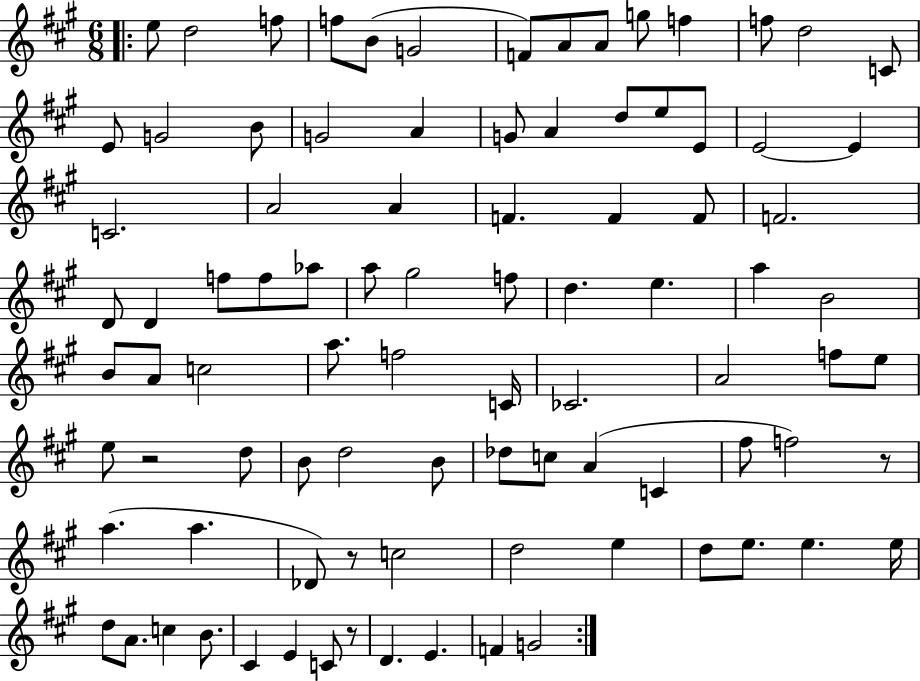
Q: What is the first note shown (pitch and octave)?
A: E5